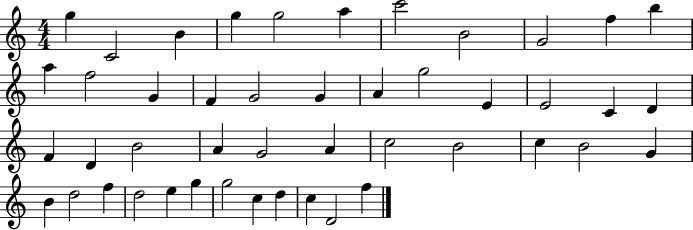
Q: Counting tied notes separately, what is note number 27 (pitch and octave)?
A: A4